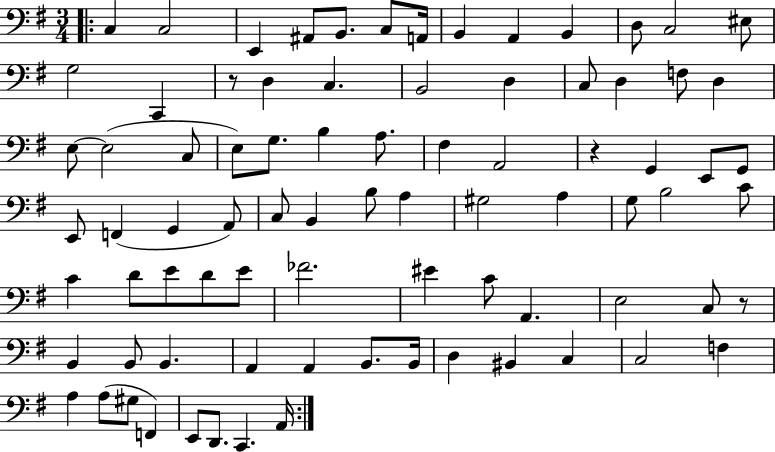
X:1
T:
M:3/4
L:1/8
K:G clef=bass
|: C,2 C,4 | E,,2 ^A,, B,,3/2 C, =A,,/2 | B,,2 A,,2 B,,2 | D, C,4 ^E, |
G,4 C,,2 | z D,2 C,3 | B,,4 D,2 | C, D,2 =F, D,2 |
E,- (E,4 C, | E,) G,3/2 B,2 A,3/2 | F,2 A,,4 | z2 G,,2 E,, G,, |
E,, (=F,,2 G,,2 A,,) | C, B,,2 B, A,2 | ^G,4 A,2 | G, B,4 C |
C2 D E D E | _F6 | ^E2 C A,,3 | E,4 C, z |
B,,2 B,, B,,3 | A,,2 A,,2 B,,3/2 B,,/2 | D,2 ^B,,2 C,2 | C,4 =F,2 |
A,2 (A, ^G, =F,,2) | E,, D,,3/2 C,,3 A,,/2 :|